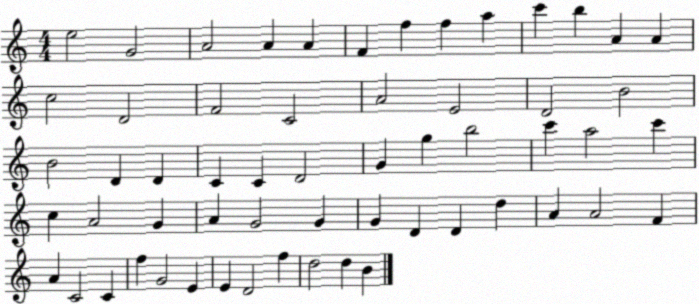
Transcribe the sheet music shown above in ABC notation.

X:1
T:
M:4/4
L:1/8
K:C
e4 G4 | A4 A2 A2 | F2 f2 f2 a2 | c'2 b2 A2 A2 |
c4 D4 | F4 C4 | A4 E4 | D4 B4 |
B4 D2 D2 | C2 C2 D4 | G2 g2 b4 | c'2 a4 c'2 |
c2 A4 G2 | A2 G4 G2 | G2 D2 D2 d2 | A2 A4 F2 |
A2 C4 C2 | f2 G4 E2 | E2 D4 f2 | d4 d2 B2 |]